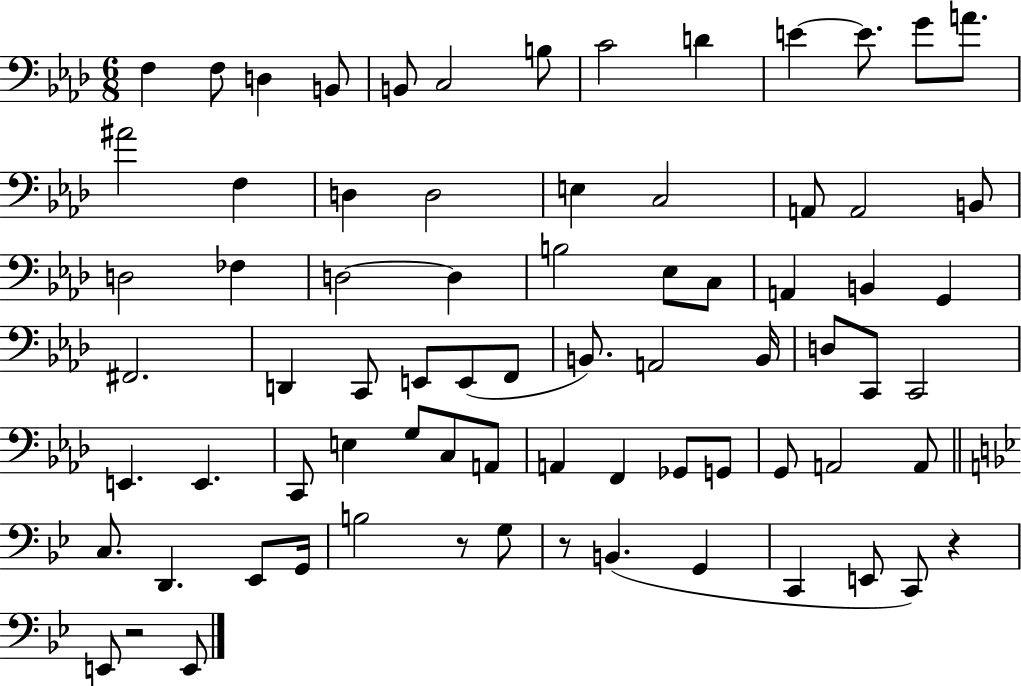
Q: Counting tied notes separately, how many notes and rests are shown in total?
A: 75